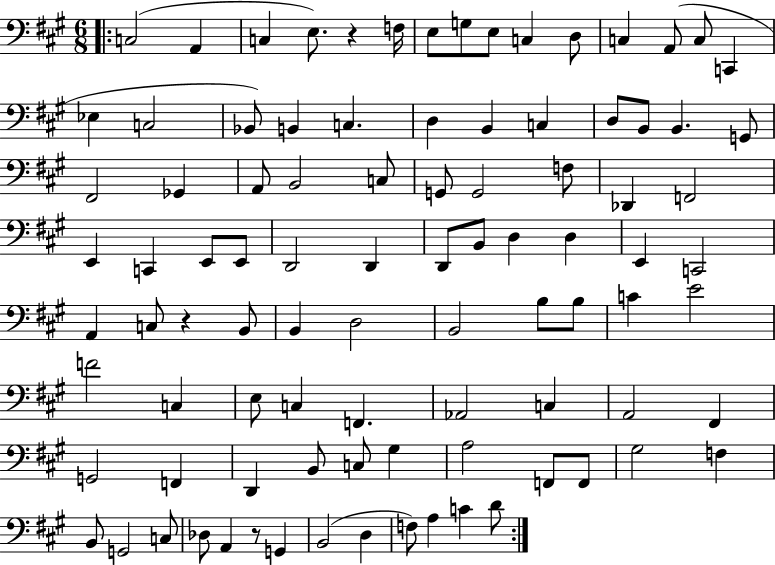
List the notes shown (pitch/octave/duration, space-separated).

C3/h A2/q C3/q E3/e. R/q F3/s E3/e G3/e E3/e C3/q D3/e C3/q A2/e C3/e C2/q Eb3/q C3/h Bb2/e B2/q C3/q. D3/q B2/q C3/q D3/e B2/e B2/q. G2/e F#2/h Gb2/q A2/e B2/h C3/e G2/e G2/h F3/e Db2/q F2/h E2/q C2/q E2/e E2/e D2/h D2/q D2/e B2/e D3/q D3/q E2/q C2/h A2/q C3/e R/q B2/e B2/q D3/h B2/h B3/e B3/e C4/q E4/h F4/h C3/q E3/e C3/q F2/q. Ab2/h C3/q A2/h F#2/q G2/h F2/q D2/q B2/e C3/e G#3/q A3/h F2/e F2/e G#3/h F3/q B2/e G2/h C3/e Db3/e A2/q R/e G2/q B2/h D3/q F3/e A3/q C4/q D4/e